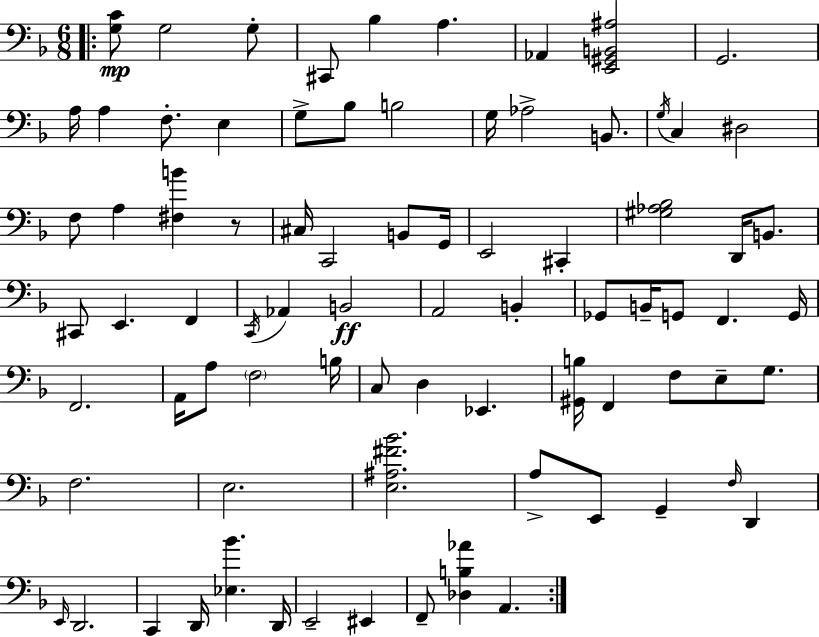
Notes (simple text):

[G3,C4]/e G3/h G3/e C#2/e Bb3/q A3/q. Ab2/q [E2,G#2,B2,A#3]/h G2/h. A3/s A3/q F3/e. E3/q G3/e Bb3/e B3/h G3/s Ab3/h B2/e. {G3/s} C3/q D#3/h F3/e A3/q [F#3,B4]/q R/e C#3/s C2/h B2/e G2/s E2/h C#2/q [G#3,Ab3,Bb3]/h D2/s B2/e. C#2/e E2/q. F2/q {C2/s} Ab2/q B2/h A2/h B2/q Gb2/e B2/s G2/e F2/q. G2/s F2/h. A2/s A3/e F3/h B3/s C3/e D3/q Eb2/q. [G#2,B3]/s F2/q F3/e E3/e G3/e. F3/h. E3/h. [E3,A#3,F#4,Bb4]/h. A3/e E2/e G2/q {F3/s} D2/q {E2/s} D2/h. C2/q D2/s [Eb3,Bb4]/q. D2/s E2/h E#2/q F2/e [Db3,B3,Ab4]/q A2/q.